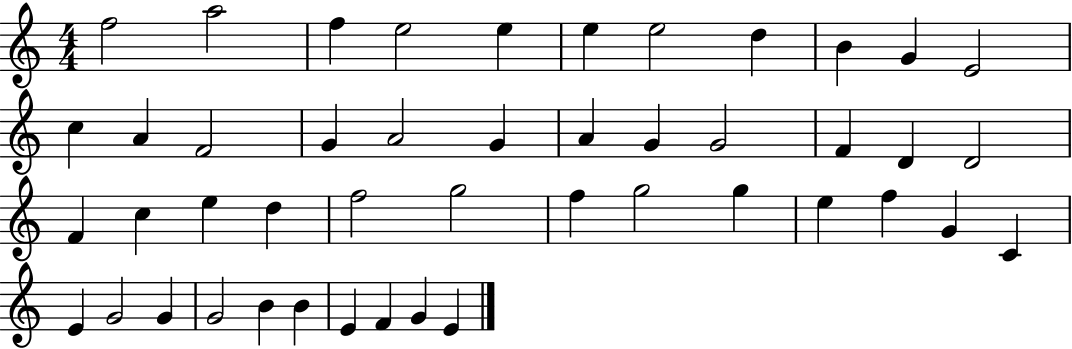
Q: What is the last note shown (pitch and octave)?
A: E4